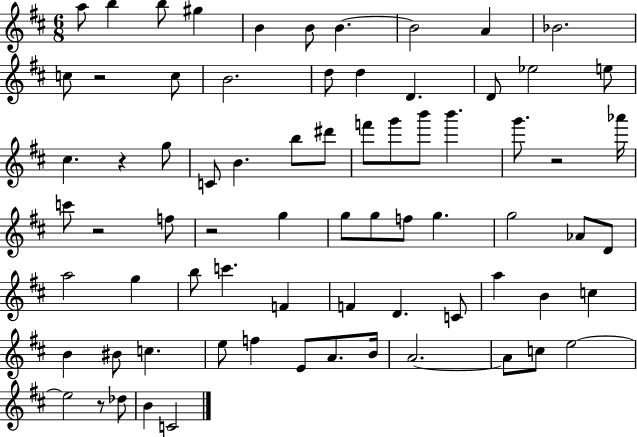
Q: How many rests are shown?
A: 6